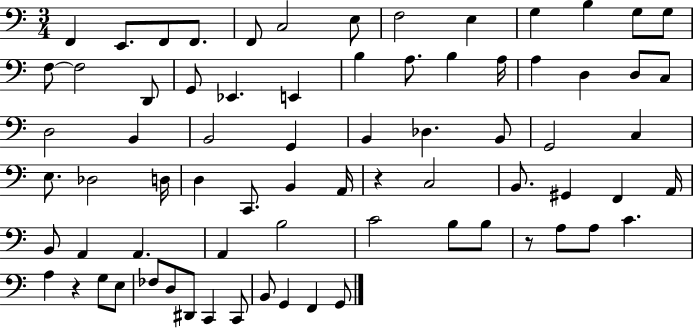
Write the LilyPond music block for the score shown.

{
  \clef bass
  \numericTimeSignature
  \time 3/4
  \key c \major
  f,4 e,8. f,8 f,8. | f,8 c2 e8 | f2 e4 | g4 b4 g8 g8 | \break f8~ f2 d,8 | g,8 ees,4. e,4 | b4 a8. b4 a16 | a4 d4 d8 c8 | \break d2 b,4 | b,2 g,4 | b,4 des4. b,8 | g,2 c4 | \break e8. des2 d16 | d4 c,8. b,4 a,16 | r4 c2 | b,8. gis,4 f,4 a,16 | \break b,8 a,4 a,4. | a,4 b2 | c'2 b8 b8 | r8 a8 a8 c'4. | \break a4 r4 g8 e8 | fes8 d8 dis,8 c,4 c,8 | b,8 g,4 f,4 g,8 | \bar "|."
}